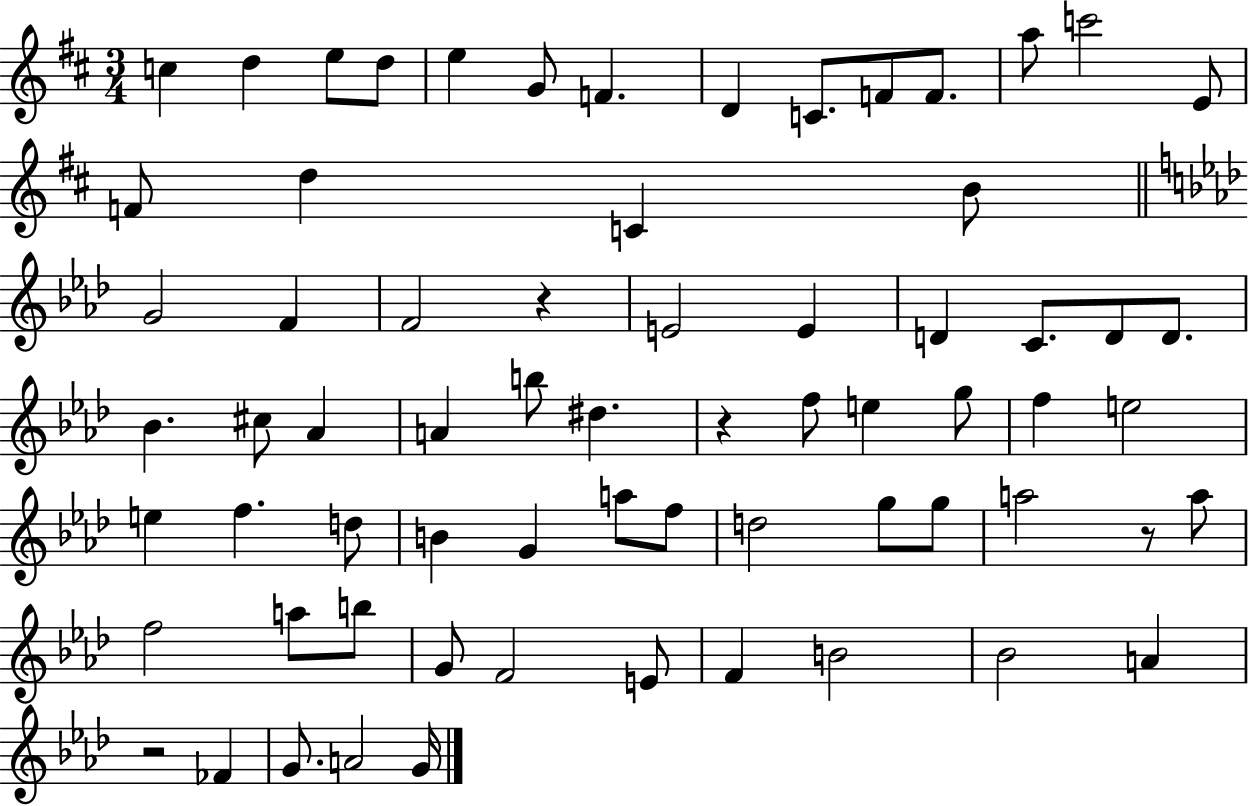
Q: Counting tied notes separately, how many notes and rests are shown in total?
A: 68